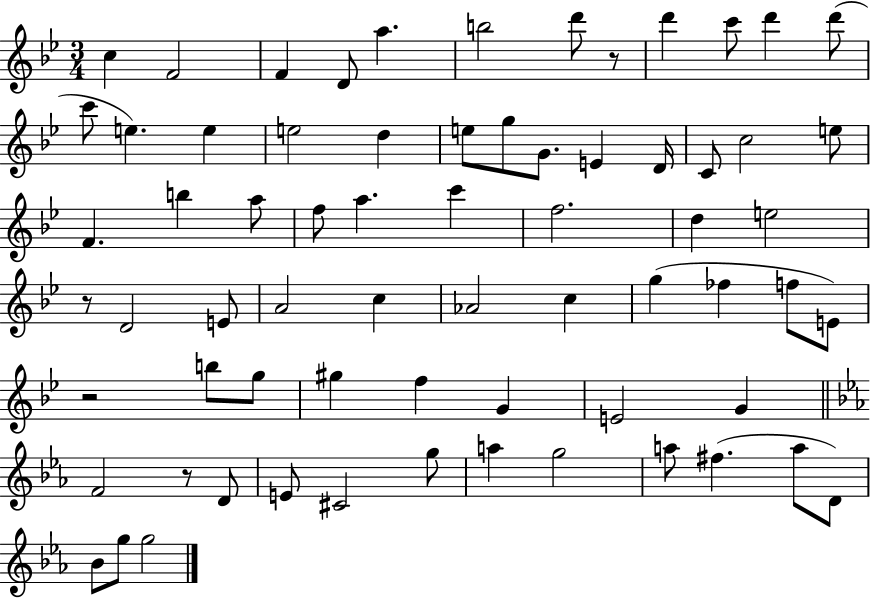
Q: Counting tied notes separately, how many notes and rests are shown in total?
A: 68